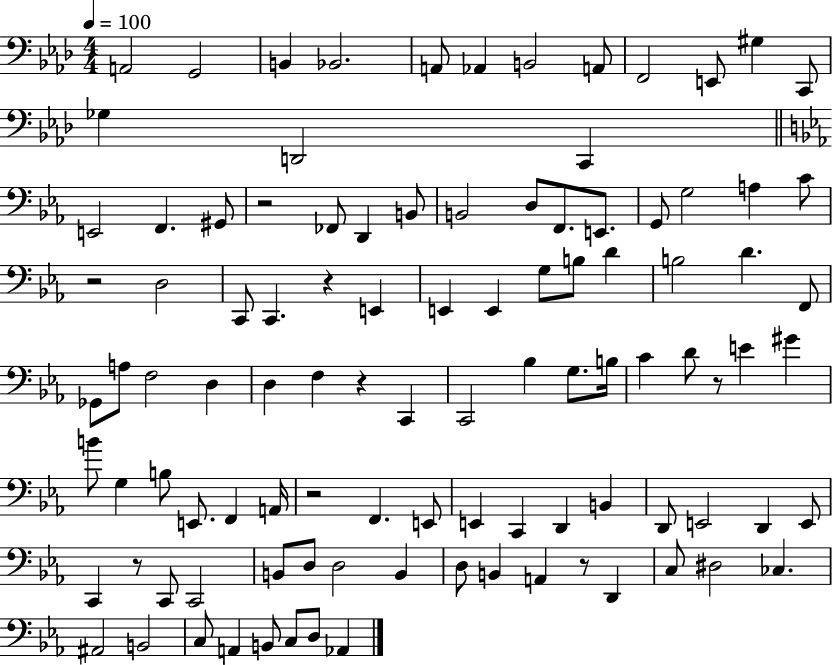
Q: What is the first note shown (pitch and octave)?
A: A2